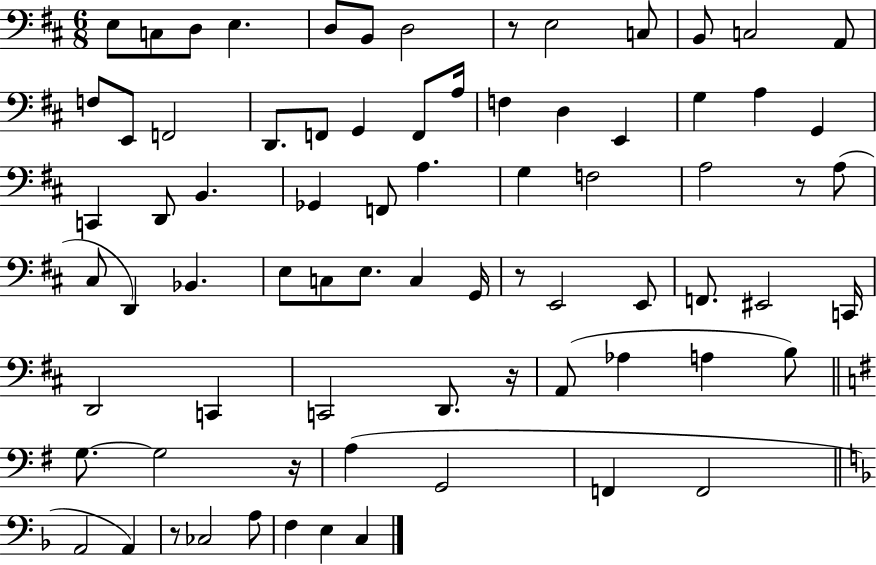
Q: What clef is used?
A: bass